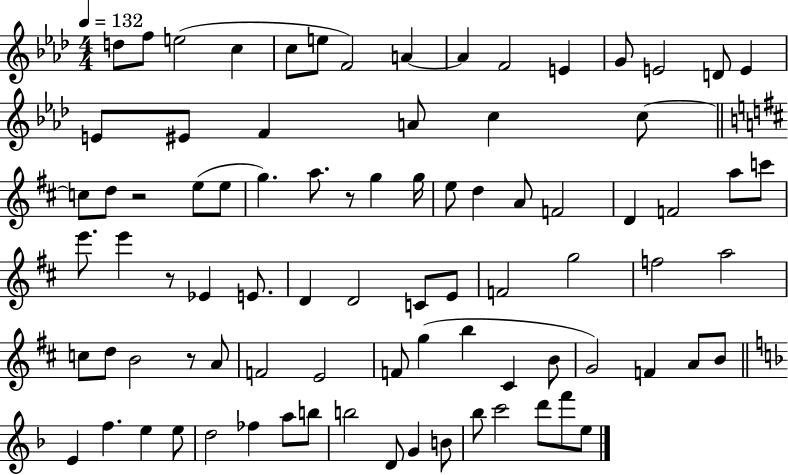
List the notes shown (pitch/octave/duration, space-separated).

D5/e F5/e E5/h C5/q C5/e E5/e F4/h A4/q A4/q F4/h E4/q G4/e E4/h D4/e E4/q E4/e E#4/e F4/q A4/e C5/q C5/e C5/e D5/e R/h E5/e E5/e G5/q. A5/e. R/e G5/q G5/s E5/e D5/q A4/e F4/h D4/q F4/h A5/e C6/e E6/e. E6/q R/e Eb4/q E4/e. D4/q D4/h C4/e E4/e F4/h G5/h F5/h A5/h C5/e D5/e B4/h R/e A4/e F4/h E4/h F4/e G5/q B5/q C#4/q B4/e G4/h F4/q A4/e B4/e E4/q F5/q. E5/q E5/e D5/h Fb5/q A5/e B5/e B5/h D4/e G4/q B4/e Bb5/e C6/h D6/e F6/e E5/e